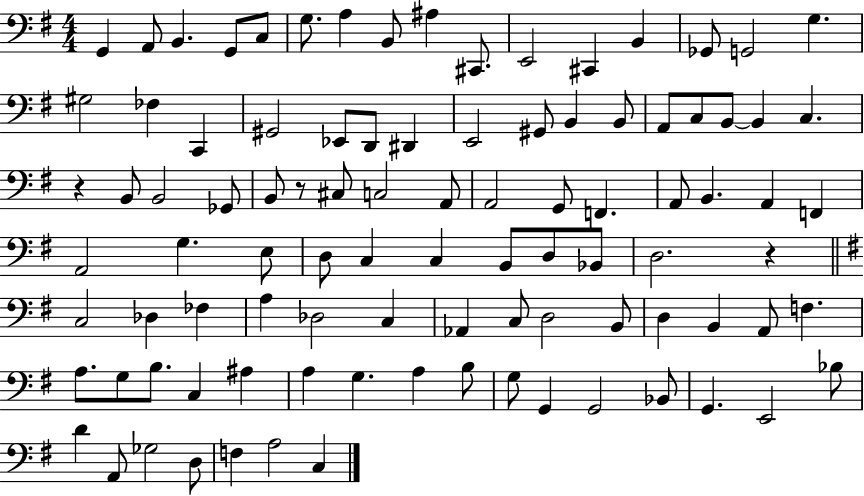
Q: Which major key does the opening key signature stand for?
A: G major